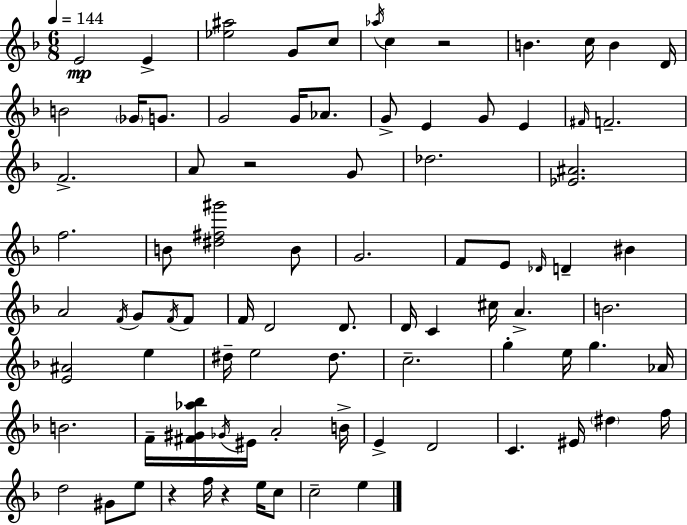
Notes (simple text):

E4/h E4/q [Eb5,A#5]/h G4/e C5/e {Ab5/s} C5/q R/h B4/q. C5/s B4/q D4/s B4/h Gb4/s G4/e. G4/h G4/s Ab4/e. G4/e E4/q G4/e E4/q {F#4/s} F4/h. F4/h. A4/e R/h G4/e Db5/h. [Eb4,A#4]/h. F5/h. B4/e [D#5,F#5,G#6]/h B4/e G4/h. F4/e E4/e {Db4/s} D4/q B#4/q A4/h {F4/s} G4/e {F4/s} F4/e F4/s D4/h D4/e. D4/s C4/q C#5/s A4/q. B4/h. [E4,A#4]/h E5/q D#5/s E5/h D#5/e. C5/h. G5/q E5/s G5/q. Ab4/s B4/h. F4/s [F#4,G#4,Ab5,Bb5]/s {Gb4/s} E#4/s A4/h B4/s E4/q D4/h C4/q. E#4/s D#5/q F5/s D5/h G#4/e E5/e R/q F5/s R/q E5/s C5/e C5/h E5/q